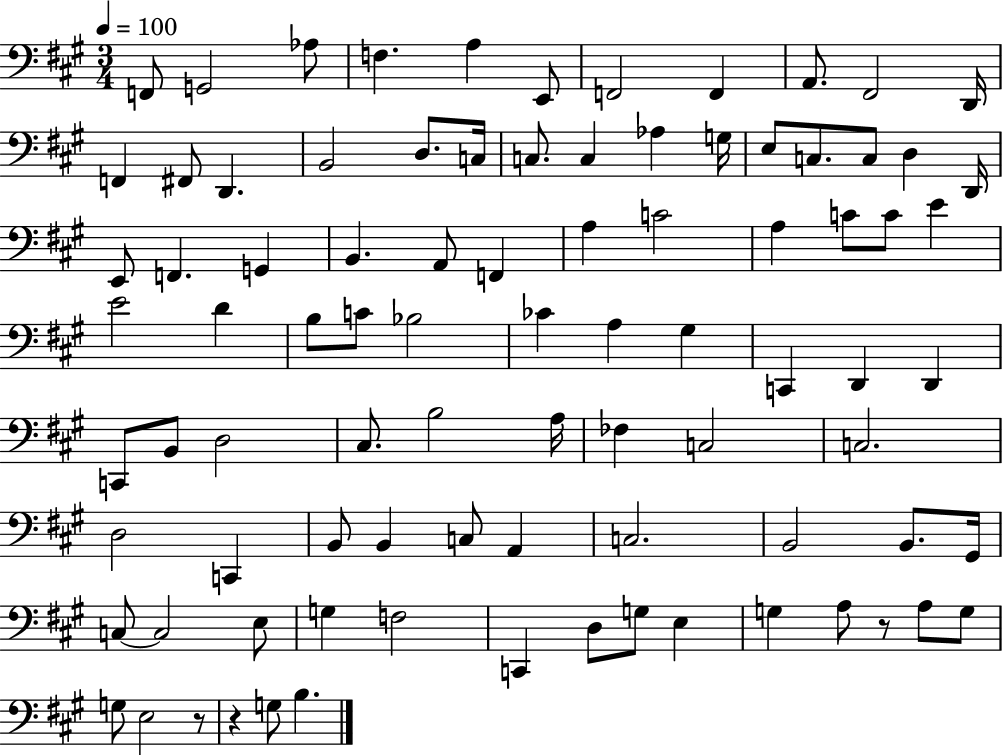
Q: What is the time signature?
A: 3/4